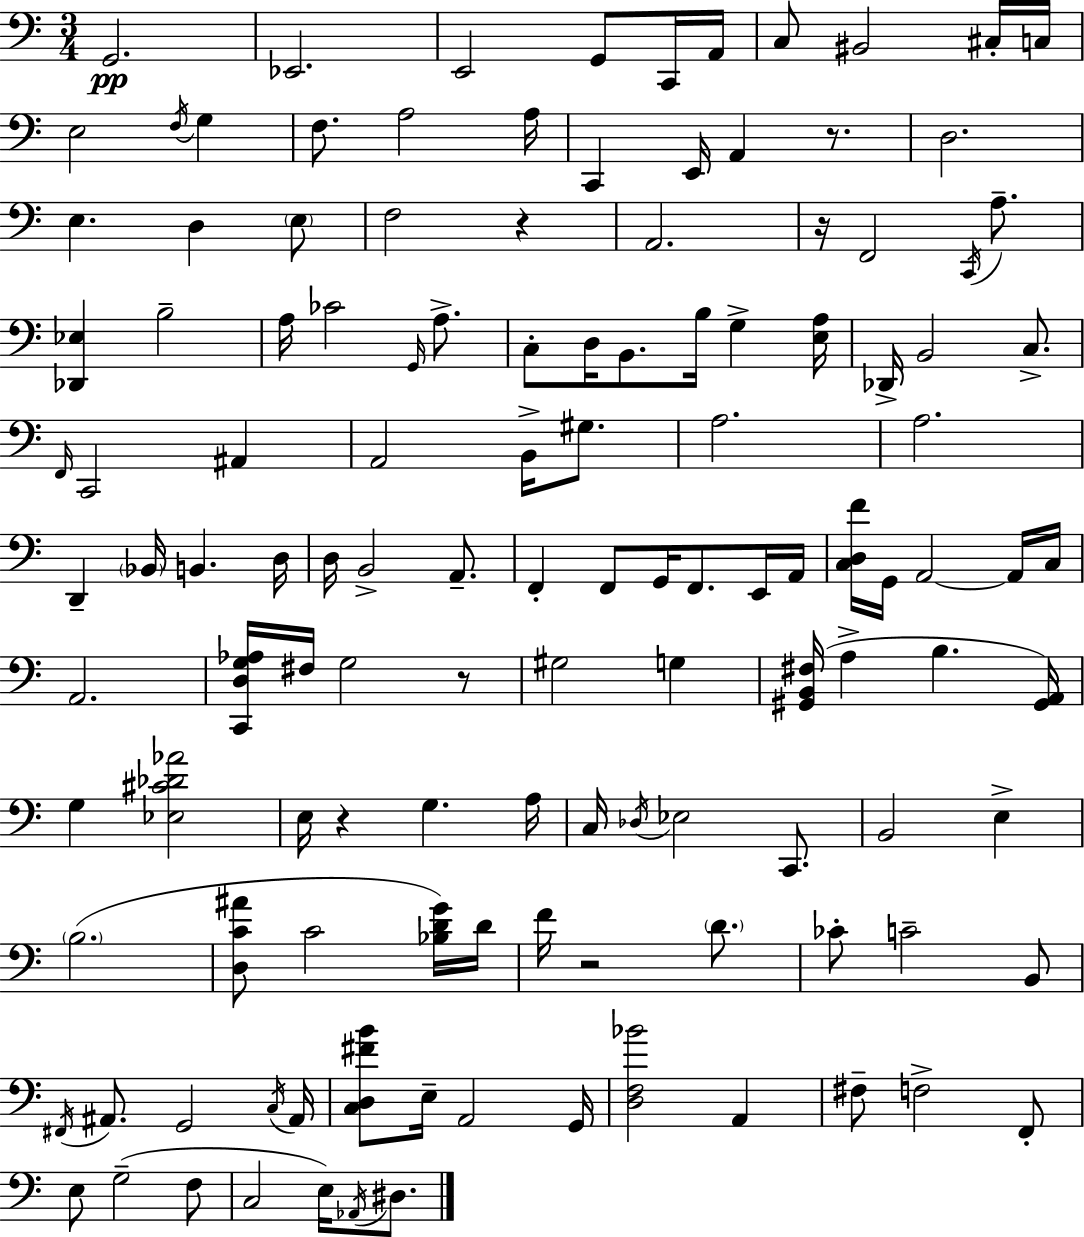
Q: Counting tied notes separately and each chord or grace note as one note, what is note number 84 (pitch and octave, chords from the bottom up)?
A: A3